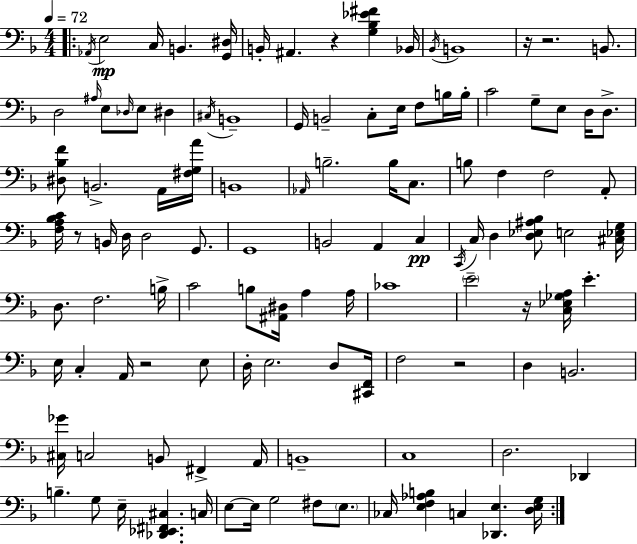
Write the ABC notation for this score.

X:1
T:
M:4/4
L:1/8
Q:1/4=72
K:F clef=bass
|: {/_A,,/2} !mp!E,4 C,/2 =B,,3 [G,,^D,]/2 | .=B,,/2 ^A,,3 z2 [G,_B,_E^F]2 _B,,/2 | {/B,,/2} =B,,8 | z/2 z6 =B,,3/2 |
D,4 {^A,/2} E, {_D,/2} E, ^D,2 | {/^C,/2} !tenuto!=B,,8 | G,,/2 !tenuto!=B,,4 .C, E,/2 F, =B,/2 .=B,/2 | C4 !tenuto!G, E, D,/2 !accent!D,3/2 |
[^D,B,F] !accent!=B,,6 A,,/2 [^F,G,A]/2 | =B,,8 | {_A,,/2} !tenuto!=B,6 =B,/2 C,3/2 | =B, F,2 F,4 .A,, |
[F,A,B,C]/2 z =B,,/2 D,/2 D,4 G,,3/2 | G,,8 | =B,,4 A,,2 !pp!C,2 | {/C,,/2} C,/2 D,2 [D,_E,^A,B,] =E,4 [^C,_E,G,]/2 |
D,3/2 F,6 !accent!=B,/2 | C4 =B, [^A,,^D,]/2 =A,2 =A,/2 | _C8 | !tenuto!E4 z/2 [C,_E,_G,A,]/2 .=E3 |
E,/2 .C,2 A,,/2 z4 E, | .D,/2 E,6 D, [^C,,F,,]/2 | F,4 z4 | D,2 =B,,6 |
[^C,_G]/2 =C,4 =B,, !accent!^F,,2 A,,/2 | !tenuto!=B,,8 | C,8 | D,6 _D,,2 |
!tenuto!=B,3 G, !tenuto!E,/2 [_D,,_E,,^F,,^C,]3 =C,/2 | E,- E,/2 G,4 ^F, E,3/2 | _C,/2 [E,F,_A,=B,]2 =C,2 [_D,,E,]3 [=D,E,G,]/2 :|